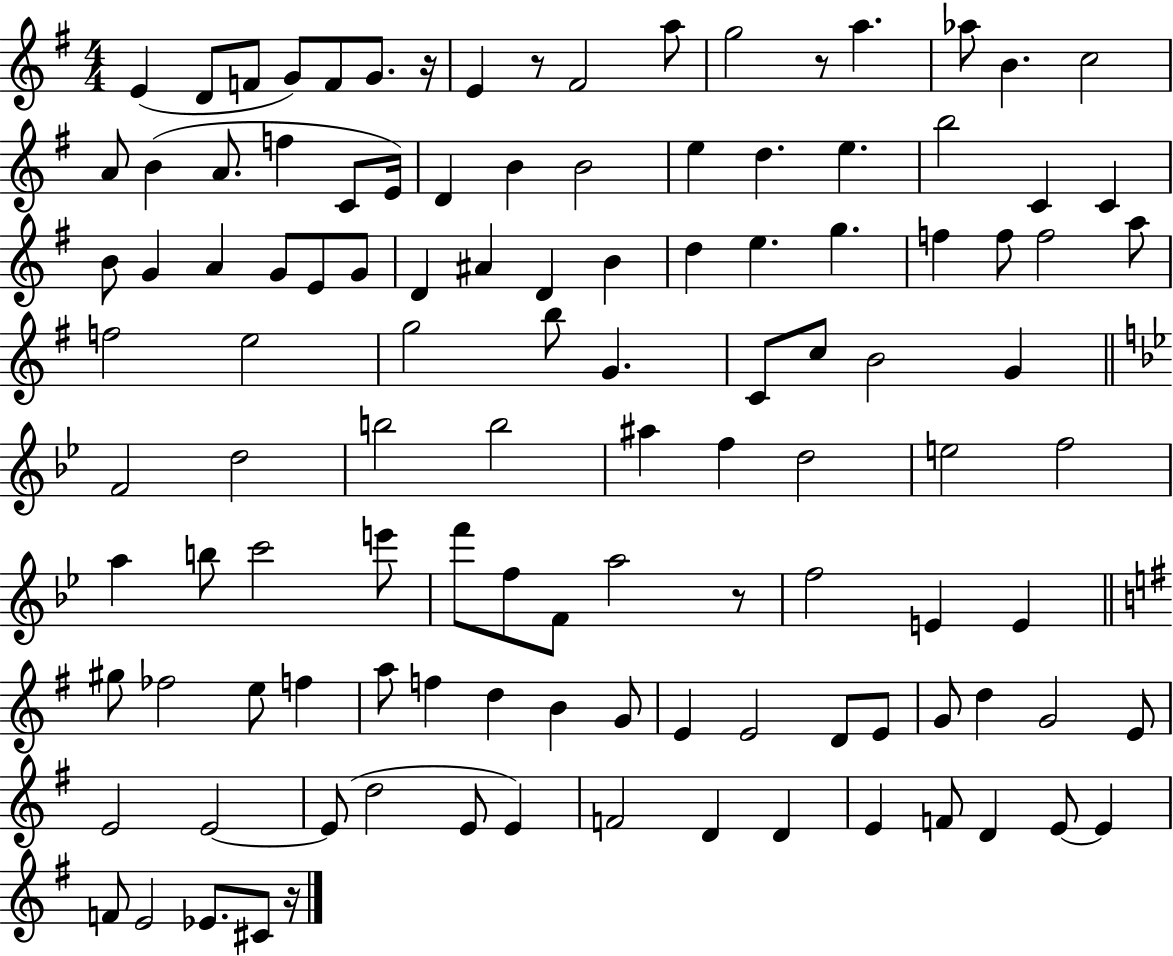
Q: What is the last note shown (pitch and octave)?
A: C#4